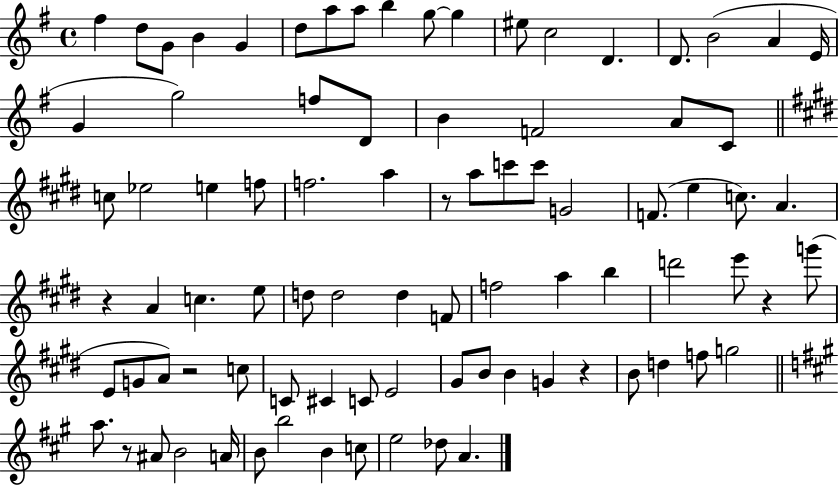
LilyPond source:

{
  \clef treble
  \time 4/4
  \defaultTimeSignature
  \key g \major
  fis''4 d''8 g'8 b'4 g'4 | d''8 a''8 a''8 b''4 g''8~ g''4 | eis''8 c''2 d'4. | d'8. b'2( a'4 e'16 | \break g'4 g''2) f''8 d'8 | b'4 f'2 a'8 c'8 | \bar "||" \break \key e \major c''8 ees''2 e''4 f''8 | f''2. a''4 | r8 a''8 c'''8 c'''8 g'2 | f'8.( e''4 c''8.) a'4. | \break r4 a'4 c''4. e''8 | d''8 d''2 d''4 f'8 | f''2 a''4 b''4 | d'''2 e'''8 r4 g'''8( | \break e'8 g'8 a'8) r2 c''8 | c'8 cis'4 c'8 e'2 | gis'8 b'8 b'4 g'4 r4 | b'8 d''4 f''8 g''2 | \break \bar "||" \break \key a \major a''8. r8 ais'8 b'2 a'16 | b'8 b''2 b'4 c''8 | e''2 des''8 a'4. | \bar "|."
}